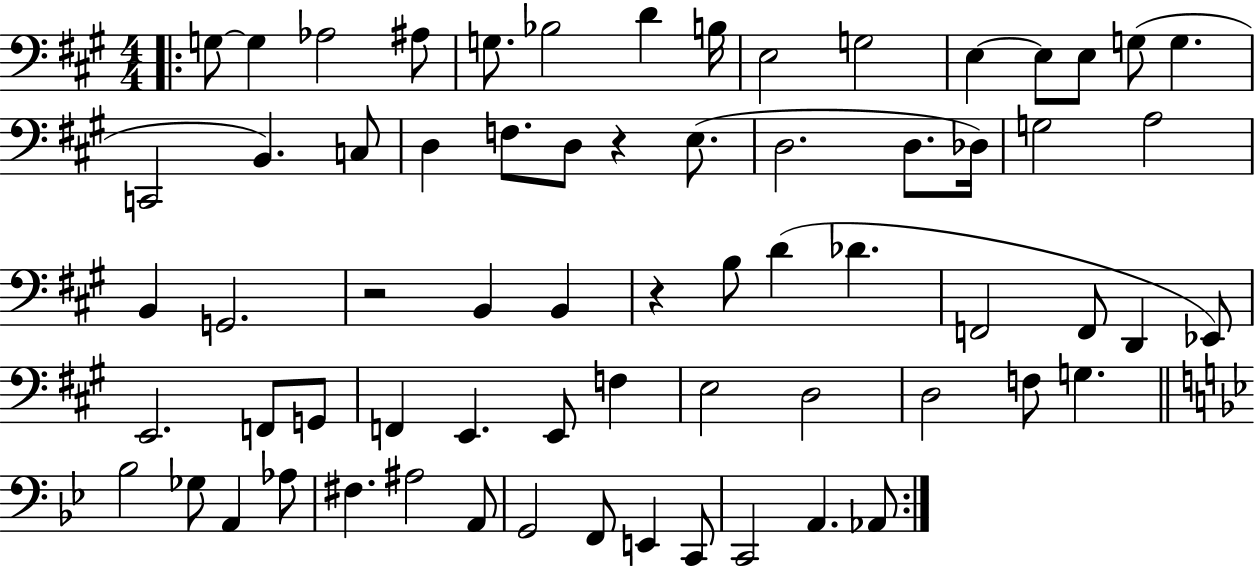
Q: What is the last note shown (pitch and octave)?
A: Ab2